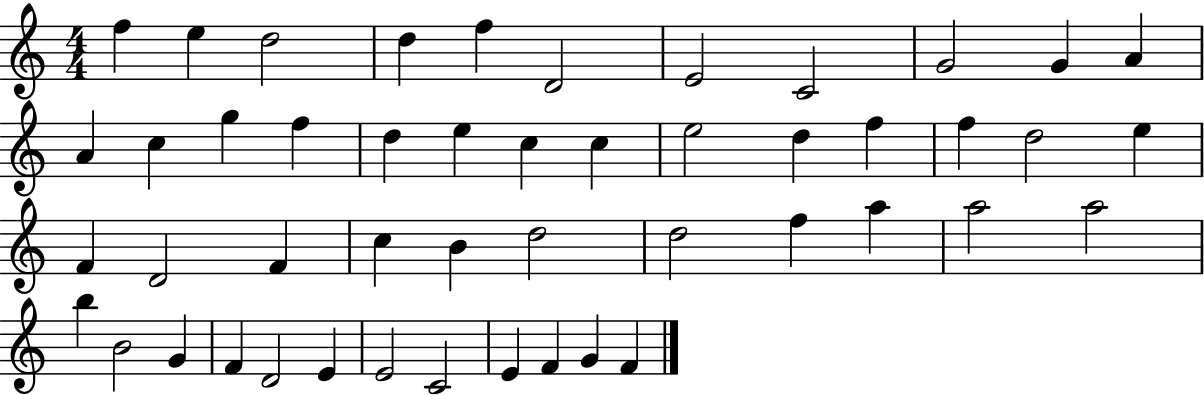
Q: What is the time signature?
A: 4/4